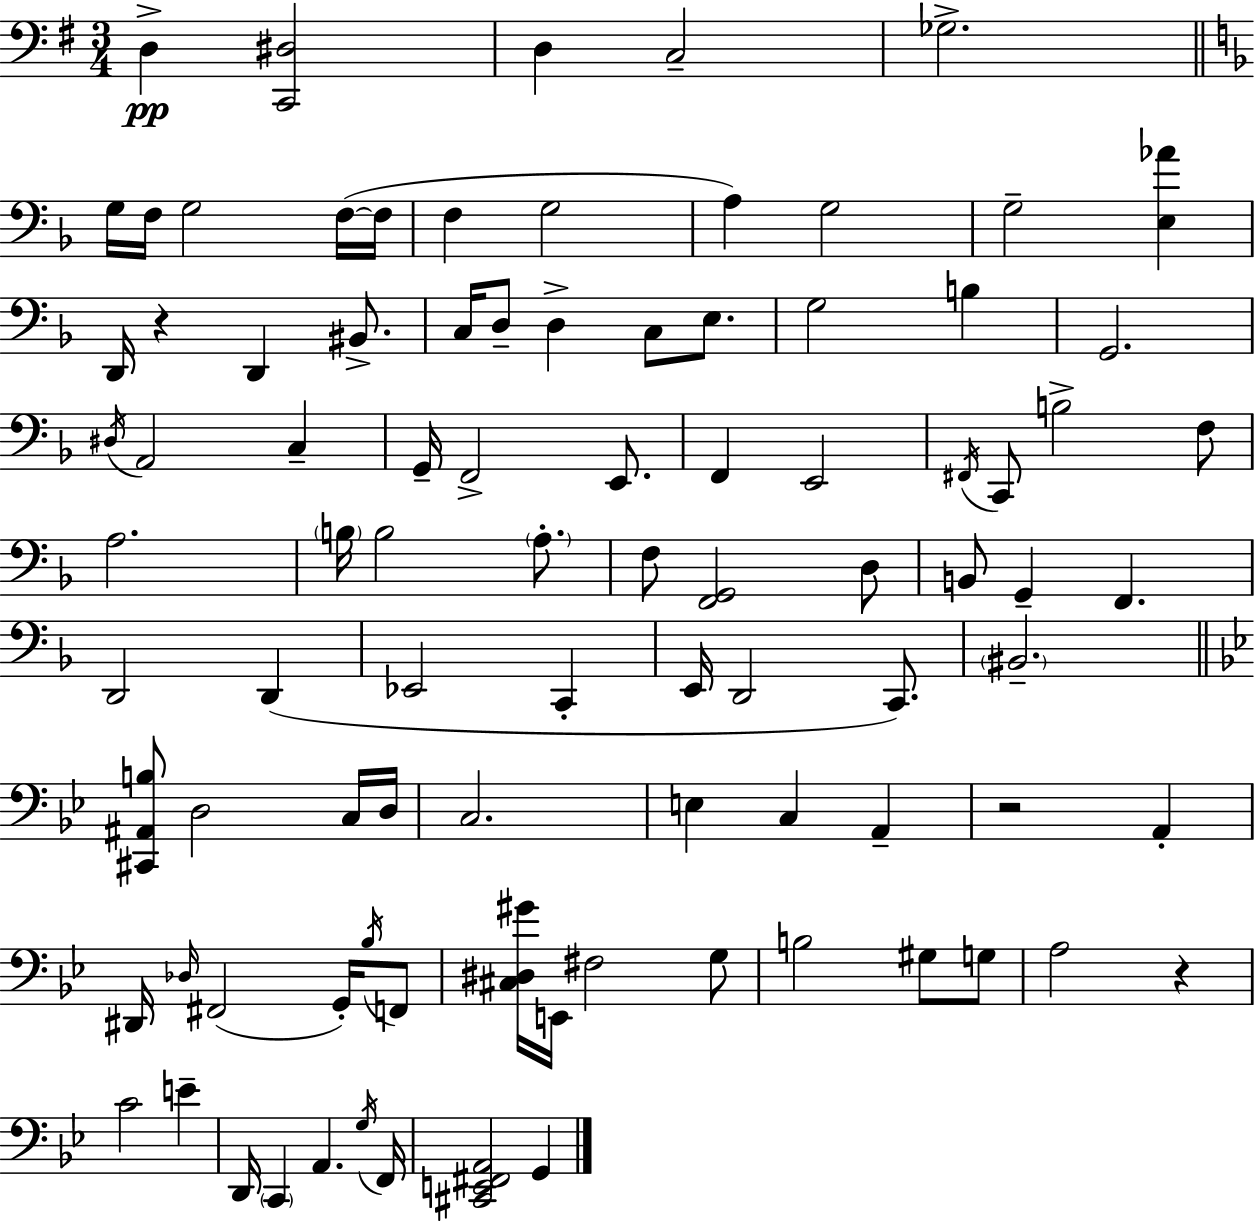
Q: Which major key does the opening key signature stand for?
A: G major